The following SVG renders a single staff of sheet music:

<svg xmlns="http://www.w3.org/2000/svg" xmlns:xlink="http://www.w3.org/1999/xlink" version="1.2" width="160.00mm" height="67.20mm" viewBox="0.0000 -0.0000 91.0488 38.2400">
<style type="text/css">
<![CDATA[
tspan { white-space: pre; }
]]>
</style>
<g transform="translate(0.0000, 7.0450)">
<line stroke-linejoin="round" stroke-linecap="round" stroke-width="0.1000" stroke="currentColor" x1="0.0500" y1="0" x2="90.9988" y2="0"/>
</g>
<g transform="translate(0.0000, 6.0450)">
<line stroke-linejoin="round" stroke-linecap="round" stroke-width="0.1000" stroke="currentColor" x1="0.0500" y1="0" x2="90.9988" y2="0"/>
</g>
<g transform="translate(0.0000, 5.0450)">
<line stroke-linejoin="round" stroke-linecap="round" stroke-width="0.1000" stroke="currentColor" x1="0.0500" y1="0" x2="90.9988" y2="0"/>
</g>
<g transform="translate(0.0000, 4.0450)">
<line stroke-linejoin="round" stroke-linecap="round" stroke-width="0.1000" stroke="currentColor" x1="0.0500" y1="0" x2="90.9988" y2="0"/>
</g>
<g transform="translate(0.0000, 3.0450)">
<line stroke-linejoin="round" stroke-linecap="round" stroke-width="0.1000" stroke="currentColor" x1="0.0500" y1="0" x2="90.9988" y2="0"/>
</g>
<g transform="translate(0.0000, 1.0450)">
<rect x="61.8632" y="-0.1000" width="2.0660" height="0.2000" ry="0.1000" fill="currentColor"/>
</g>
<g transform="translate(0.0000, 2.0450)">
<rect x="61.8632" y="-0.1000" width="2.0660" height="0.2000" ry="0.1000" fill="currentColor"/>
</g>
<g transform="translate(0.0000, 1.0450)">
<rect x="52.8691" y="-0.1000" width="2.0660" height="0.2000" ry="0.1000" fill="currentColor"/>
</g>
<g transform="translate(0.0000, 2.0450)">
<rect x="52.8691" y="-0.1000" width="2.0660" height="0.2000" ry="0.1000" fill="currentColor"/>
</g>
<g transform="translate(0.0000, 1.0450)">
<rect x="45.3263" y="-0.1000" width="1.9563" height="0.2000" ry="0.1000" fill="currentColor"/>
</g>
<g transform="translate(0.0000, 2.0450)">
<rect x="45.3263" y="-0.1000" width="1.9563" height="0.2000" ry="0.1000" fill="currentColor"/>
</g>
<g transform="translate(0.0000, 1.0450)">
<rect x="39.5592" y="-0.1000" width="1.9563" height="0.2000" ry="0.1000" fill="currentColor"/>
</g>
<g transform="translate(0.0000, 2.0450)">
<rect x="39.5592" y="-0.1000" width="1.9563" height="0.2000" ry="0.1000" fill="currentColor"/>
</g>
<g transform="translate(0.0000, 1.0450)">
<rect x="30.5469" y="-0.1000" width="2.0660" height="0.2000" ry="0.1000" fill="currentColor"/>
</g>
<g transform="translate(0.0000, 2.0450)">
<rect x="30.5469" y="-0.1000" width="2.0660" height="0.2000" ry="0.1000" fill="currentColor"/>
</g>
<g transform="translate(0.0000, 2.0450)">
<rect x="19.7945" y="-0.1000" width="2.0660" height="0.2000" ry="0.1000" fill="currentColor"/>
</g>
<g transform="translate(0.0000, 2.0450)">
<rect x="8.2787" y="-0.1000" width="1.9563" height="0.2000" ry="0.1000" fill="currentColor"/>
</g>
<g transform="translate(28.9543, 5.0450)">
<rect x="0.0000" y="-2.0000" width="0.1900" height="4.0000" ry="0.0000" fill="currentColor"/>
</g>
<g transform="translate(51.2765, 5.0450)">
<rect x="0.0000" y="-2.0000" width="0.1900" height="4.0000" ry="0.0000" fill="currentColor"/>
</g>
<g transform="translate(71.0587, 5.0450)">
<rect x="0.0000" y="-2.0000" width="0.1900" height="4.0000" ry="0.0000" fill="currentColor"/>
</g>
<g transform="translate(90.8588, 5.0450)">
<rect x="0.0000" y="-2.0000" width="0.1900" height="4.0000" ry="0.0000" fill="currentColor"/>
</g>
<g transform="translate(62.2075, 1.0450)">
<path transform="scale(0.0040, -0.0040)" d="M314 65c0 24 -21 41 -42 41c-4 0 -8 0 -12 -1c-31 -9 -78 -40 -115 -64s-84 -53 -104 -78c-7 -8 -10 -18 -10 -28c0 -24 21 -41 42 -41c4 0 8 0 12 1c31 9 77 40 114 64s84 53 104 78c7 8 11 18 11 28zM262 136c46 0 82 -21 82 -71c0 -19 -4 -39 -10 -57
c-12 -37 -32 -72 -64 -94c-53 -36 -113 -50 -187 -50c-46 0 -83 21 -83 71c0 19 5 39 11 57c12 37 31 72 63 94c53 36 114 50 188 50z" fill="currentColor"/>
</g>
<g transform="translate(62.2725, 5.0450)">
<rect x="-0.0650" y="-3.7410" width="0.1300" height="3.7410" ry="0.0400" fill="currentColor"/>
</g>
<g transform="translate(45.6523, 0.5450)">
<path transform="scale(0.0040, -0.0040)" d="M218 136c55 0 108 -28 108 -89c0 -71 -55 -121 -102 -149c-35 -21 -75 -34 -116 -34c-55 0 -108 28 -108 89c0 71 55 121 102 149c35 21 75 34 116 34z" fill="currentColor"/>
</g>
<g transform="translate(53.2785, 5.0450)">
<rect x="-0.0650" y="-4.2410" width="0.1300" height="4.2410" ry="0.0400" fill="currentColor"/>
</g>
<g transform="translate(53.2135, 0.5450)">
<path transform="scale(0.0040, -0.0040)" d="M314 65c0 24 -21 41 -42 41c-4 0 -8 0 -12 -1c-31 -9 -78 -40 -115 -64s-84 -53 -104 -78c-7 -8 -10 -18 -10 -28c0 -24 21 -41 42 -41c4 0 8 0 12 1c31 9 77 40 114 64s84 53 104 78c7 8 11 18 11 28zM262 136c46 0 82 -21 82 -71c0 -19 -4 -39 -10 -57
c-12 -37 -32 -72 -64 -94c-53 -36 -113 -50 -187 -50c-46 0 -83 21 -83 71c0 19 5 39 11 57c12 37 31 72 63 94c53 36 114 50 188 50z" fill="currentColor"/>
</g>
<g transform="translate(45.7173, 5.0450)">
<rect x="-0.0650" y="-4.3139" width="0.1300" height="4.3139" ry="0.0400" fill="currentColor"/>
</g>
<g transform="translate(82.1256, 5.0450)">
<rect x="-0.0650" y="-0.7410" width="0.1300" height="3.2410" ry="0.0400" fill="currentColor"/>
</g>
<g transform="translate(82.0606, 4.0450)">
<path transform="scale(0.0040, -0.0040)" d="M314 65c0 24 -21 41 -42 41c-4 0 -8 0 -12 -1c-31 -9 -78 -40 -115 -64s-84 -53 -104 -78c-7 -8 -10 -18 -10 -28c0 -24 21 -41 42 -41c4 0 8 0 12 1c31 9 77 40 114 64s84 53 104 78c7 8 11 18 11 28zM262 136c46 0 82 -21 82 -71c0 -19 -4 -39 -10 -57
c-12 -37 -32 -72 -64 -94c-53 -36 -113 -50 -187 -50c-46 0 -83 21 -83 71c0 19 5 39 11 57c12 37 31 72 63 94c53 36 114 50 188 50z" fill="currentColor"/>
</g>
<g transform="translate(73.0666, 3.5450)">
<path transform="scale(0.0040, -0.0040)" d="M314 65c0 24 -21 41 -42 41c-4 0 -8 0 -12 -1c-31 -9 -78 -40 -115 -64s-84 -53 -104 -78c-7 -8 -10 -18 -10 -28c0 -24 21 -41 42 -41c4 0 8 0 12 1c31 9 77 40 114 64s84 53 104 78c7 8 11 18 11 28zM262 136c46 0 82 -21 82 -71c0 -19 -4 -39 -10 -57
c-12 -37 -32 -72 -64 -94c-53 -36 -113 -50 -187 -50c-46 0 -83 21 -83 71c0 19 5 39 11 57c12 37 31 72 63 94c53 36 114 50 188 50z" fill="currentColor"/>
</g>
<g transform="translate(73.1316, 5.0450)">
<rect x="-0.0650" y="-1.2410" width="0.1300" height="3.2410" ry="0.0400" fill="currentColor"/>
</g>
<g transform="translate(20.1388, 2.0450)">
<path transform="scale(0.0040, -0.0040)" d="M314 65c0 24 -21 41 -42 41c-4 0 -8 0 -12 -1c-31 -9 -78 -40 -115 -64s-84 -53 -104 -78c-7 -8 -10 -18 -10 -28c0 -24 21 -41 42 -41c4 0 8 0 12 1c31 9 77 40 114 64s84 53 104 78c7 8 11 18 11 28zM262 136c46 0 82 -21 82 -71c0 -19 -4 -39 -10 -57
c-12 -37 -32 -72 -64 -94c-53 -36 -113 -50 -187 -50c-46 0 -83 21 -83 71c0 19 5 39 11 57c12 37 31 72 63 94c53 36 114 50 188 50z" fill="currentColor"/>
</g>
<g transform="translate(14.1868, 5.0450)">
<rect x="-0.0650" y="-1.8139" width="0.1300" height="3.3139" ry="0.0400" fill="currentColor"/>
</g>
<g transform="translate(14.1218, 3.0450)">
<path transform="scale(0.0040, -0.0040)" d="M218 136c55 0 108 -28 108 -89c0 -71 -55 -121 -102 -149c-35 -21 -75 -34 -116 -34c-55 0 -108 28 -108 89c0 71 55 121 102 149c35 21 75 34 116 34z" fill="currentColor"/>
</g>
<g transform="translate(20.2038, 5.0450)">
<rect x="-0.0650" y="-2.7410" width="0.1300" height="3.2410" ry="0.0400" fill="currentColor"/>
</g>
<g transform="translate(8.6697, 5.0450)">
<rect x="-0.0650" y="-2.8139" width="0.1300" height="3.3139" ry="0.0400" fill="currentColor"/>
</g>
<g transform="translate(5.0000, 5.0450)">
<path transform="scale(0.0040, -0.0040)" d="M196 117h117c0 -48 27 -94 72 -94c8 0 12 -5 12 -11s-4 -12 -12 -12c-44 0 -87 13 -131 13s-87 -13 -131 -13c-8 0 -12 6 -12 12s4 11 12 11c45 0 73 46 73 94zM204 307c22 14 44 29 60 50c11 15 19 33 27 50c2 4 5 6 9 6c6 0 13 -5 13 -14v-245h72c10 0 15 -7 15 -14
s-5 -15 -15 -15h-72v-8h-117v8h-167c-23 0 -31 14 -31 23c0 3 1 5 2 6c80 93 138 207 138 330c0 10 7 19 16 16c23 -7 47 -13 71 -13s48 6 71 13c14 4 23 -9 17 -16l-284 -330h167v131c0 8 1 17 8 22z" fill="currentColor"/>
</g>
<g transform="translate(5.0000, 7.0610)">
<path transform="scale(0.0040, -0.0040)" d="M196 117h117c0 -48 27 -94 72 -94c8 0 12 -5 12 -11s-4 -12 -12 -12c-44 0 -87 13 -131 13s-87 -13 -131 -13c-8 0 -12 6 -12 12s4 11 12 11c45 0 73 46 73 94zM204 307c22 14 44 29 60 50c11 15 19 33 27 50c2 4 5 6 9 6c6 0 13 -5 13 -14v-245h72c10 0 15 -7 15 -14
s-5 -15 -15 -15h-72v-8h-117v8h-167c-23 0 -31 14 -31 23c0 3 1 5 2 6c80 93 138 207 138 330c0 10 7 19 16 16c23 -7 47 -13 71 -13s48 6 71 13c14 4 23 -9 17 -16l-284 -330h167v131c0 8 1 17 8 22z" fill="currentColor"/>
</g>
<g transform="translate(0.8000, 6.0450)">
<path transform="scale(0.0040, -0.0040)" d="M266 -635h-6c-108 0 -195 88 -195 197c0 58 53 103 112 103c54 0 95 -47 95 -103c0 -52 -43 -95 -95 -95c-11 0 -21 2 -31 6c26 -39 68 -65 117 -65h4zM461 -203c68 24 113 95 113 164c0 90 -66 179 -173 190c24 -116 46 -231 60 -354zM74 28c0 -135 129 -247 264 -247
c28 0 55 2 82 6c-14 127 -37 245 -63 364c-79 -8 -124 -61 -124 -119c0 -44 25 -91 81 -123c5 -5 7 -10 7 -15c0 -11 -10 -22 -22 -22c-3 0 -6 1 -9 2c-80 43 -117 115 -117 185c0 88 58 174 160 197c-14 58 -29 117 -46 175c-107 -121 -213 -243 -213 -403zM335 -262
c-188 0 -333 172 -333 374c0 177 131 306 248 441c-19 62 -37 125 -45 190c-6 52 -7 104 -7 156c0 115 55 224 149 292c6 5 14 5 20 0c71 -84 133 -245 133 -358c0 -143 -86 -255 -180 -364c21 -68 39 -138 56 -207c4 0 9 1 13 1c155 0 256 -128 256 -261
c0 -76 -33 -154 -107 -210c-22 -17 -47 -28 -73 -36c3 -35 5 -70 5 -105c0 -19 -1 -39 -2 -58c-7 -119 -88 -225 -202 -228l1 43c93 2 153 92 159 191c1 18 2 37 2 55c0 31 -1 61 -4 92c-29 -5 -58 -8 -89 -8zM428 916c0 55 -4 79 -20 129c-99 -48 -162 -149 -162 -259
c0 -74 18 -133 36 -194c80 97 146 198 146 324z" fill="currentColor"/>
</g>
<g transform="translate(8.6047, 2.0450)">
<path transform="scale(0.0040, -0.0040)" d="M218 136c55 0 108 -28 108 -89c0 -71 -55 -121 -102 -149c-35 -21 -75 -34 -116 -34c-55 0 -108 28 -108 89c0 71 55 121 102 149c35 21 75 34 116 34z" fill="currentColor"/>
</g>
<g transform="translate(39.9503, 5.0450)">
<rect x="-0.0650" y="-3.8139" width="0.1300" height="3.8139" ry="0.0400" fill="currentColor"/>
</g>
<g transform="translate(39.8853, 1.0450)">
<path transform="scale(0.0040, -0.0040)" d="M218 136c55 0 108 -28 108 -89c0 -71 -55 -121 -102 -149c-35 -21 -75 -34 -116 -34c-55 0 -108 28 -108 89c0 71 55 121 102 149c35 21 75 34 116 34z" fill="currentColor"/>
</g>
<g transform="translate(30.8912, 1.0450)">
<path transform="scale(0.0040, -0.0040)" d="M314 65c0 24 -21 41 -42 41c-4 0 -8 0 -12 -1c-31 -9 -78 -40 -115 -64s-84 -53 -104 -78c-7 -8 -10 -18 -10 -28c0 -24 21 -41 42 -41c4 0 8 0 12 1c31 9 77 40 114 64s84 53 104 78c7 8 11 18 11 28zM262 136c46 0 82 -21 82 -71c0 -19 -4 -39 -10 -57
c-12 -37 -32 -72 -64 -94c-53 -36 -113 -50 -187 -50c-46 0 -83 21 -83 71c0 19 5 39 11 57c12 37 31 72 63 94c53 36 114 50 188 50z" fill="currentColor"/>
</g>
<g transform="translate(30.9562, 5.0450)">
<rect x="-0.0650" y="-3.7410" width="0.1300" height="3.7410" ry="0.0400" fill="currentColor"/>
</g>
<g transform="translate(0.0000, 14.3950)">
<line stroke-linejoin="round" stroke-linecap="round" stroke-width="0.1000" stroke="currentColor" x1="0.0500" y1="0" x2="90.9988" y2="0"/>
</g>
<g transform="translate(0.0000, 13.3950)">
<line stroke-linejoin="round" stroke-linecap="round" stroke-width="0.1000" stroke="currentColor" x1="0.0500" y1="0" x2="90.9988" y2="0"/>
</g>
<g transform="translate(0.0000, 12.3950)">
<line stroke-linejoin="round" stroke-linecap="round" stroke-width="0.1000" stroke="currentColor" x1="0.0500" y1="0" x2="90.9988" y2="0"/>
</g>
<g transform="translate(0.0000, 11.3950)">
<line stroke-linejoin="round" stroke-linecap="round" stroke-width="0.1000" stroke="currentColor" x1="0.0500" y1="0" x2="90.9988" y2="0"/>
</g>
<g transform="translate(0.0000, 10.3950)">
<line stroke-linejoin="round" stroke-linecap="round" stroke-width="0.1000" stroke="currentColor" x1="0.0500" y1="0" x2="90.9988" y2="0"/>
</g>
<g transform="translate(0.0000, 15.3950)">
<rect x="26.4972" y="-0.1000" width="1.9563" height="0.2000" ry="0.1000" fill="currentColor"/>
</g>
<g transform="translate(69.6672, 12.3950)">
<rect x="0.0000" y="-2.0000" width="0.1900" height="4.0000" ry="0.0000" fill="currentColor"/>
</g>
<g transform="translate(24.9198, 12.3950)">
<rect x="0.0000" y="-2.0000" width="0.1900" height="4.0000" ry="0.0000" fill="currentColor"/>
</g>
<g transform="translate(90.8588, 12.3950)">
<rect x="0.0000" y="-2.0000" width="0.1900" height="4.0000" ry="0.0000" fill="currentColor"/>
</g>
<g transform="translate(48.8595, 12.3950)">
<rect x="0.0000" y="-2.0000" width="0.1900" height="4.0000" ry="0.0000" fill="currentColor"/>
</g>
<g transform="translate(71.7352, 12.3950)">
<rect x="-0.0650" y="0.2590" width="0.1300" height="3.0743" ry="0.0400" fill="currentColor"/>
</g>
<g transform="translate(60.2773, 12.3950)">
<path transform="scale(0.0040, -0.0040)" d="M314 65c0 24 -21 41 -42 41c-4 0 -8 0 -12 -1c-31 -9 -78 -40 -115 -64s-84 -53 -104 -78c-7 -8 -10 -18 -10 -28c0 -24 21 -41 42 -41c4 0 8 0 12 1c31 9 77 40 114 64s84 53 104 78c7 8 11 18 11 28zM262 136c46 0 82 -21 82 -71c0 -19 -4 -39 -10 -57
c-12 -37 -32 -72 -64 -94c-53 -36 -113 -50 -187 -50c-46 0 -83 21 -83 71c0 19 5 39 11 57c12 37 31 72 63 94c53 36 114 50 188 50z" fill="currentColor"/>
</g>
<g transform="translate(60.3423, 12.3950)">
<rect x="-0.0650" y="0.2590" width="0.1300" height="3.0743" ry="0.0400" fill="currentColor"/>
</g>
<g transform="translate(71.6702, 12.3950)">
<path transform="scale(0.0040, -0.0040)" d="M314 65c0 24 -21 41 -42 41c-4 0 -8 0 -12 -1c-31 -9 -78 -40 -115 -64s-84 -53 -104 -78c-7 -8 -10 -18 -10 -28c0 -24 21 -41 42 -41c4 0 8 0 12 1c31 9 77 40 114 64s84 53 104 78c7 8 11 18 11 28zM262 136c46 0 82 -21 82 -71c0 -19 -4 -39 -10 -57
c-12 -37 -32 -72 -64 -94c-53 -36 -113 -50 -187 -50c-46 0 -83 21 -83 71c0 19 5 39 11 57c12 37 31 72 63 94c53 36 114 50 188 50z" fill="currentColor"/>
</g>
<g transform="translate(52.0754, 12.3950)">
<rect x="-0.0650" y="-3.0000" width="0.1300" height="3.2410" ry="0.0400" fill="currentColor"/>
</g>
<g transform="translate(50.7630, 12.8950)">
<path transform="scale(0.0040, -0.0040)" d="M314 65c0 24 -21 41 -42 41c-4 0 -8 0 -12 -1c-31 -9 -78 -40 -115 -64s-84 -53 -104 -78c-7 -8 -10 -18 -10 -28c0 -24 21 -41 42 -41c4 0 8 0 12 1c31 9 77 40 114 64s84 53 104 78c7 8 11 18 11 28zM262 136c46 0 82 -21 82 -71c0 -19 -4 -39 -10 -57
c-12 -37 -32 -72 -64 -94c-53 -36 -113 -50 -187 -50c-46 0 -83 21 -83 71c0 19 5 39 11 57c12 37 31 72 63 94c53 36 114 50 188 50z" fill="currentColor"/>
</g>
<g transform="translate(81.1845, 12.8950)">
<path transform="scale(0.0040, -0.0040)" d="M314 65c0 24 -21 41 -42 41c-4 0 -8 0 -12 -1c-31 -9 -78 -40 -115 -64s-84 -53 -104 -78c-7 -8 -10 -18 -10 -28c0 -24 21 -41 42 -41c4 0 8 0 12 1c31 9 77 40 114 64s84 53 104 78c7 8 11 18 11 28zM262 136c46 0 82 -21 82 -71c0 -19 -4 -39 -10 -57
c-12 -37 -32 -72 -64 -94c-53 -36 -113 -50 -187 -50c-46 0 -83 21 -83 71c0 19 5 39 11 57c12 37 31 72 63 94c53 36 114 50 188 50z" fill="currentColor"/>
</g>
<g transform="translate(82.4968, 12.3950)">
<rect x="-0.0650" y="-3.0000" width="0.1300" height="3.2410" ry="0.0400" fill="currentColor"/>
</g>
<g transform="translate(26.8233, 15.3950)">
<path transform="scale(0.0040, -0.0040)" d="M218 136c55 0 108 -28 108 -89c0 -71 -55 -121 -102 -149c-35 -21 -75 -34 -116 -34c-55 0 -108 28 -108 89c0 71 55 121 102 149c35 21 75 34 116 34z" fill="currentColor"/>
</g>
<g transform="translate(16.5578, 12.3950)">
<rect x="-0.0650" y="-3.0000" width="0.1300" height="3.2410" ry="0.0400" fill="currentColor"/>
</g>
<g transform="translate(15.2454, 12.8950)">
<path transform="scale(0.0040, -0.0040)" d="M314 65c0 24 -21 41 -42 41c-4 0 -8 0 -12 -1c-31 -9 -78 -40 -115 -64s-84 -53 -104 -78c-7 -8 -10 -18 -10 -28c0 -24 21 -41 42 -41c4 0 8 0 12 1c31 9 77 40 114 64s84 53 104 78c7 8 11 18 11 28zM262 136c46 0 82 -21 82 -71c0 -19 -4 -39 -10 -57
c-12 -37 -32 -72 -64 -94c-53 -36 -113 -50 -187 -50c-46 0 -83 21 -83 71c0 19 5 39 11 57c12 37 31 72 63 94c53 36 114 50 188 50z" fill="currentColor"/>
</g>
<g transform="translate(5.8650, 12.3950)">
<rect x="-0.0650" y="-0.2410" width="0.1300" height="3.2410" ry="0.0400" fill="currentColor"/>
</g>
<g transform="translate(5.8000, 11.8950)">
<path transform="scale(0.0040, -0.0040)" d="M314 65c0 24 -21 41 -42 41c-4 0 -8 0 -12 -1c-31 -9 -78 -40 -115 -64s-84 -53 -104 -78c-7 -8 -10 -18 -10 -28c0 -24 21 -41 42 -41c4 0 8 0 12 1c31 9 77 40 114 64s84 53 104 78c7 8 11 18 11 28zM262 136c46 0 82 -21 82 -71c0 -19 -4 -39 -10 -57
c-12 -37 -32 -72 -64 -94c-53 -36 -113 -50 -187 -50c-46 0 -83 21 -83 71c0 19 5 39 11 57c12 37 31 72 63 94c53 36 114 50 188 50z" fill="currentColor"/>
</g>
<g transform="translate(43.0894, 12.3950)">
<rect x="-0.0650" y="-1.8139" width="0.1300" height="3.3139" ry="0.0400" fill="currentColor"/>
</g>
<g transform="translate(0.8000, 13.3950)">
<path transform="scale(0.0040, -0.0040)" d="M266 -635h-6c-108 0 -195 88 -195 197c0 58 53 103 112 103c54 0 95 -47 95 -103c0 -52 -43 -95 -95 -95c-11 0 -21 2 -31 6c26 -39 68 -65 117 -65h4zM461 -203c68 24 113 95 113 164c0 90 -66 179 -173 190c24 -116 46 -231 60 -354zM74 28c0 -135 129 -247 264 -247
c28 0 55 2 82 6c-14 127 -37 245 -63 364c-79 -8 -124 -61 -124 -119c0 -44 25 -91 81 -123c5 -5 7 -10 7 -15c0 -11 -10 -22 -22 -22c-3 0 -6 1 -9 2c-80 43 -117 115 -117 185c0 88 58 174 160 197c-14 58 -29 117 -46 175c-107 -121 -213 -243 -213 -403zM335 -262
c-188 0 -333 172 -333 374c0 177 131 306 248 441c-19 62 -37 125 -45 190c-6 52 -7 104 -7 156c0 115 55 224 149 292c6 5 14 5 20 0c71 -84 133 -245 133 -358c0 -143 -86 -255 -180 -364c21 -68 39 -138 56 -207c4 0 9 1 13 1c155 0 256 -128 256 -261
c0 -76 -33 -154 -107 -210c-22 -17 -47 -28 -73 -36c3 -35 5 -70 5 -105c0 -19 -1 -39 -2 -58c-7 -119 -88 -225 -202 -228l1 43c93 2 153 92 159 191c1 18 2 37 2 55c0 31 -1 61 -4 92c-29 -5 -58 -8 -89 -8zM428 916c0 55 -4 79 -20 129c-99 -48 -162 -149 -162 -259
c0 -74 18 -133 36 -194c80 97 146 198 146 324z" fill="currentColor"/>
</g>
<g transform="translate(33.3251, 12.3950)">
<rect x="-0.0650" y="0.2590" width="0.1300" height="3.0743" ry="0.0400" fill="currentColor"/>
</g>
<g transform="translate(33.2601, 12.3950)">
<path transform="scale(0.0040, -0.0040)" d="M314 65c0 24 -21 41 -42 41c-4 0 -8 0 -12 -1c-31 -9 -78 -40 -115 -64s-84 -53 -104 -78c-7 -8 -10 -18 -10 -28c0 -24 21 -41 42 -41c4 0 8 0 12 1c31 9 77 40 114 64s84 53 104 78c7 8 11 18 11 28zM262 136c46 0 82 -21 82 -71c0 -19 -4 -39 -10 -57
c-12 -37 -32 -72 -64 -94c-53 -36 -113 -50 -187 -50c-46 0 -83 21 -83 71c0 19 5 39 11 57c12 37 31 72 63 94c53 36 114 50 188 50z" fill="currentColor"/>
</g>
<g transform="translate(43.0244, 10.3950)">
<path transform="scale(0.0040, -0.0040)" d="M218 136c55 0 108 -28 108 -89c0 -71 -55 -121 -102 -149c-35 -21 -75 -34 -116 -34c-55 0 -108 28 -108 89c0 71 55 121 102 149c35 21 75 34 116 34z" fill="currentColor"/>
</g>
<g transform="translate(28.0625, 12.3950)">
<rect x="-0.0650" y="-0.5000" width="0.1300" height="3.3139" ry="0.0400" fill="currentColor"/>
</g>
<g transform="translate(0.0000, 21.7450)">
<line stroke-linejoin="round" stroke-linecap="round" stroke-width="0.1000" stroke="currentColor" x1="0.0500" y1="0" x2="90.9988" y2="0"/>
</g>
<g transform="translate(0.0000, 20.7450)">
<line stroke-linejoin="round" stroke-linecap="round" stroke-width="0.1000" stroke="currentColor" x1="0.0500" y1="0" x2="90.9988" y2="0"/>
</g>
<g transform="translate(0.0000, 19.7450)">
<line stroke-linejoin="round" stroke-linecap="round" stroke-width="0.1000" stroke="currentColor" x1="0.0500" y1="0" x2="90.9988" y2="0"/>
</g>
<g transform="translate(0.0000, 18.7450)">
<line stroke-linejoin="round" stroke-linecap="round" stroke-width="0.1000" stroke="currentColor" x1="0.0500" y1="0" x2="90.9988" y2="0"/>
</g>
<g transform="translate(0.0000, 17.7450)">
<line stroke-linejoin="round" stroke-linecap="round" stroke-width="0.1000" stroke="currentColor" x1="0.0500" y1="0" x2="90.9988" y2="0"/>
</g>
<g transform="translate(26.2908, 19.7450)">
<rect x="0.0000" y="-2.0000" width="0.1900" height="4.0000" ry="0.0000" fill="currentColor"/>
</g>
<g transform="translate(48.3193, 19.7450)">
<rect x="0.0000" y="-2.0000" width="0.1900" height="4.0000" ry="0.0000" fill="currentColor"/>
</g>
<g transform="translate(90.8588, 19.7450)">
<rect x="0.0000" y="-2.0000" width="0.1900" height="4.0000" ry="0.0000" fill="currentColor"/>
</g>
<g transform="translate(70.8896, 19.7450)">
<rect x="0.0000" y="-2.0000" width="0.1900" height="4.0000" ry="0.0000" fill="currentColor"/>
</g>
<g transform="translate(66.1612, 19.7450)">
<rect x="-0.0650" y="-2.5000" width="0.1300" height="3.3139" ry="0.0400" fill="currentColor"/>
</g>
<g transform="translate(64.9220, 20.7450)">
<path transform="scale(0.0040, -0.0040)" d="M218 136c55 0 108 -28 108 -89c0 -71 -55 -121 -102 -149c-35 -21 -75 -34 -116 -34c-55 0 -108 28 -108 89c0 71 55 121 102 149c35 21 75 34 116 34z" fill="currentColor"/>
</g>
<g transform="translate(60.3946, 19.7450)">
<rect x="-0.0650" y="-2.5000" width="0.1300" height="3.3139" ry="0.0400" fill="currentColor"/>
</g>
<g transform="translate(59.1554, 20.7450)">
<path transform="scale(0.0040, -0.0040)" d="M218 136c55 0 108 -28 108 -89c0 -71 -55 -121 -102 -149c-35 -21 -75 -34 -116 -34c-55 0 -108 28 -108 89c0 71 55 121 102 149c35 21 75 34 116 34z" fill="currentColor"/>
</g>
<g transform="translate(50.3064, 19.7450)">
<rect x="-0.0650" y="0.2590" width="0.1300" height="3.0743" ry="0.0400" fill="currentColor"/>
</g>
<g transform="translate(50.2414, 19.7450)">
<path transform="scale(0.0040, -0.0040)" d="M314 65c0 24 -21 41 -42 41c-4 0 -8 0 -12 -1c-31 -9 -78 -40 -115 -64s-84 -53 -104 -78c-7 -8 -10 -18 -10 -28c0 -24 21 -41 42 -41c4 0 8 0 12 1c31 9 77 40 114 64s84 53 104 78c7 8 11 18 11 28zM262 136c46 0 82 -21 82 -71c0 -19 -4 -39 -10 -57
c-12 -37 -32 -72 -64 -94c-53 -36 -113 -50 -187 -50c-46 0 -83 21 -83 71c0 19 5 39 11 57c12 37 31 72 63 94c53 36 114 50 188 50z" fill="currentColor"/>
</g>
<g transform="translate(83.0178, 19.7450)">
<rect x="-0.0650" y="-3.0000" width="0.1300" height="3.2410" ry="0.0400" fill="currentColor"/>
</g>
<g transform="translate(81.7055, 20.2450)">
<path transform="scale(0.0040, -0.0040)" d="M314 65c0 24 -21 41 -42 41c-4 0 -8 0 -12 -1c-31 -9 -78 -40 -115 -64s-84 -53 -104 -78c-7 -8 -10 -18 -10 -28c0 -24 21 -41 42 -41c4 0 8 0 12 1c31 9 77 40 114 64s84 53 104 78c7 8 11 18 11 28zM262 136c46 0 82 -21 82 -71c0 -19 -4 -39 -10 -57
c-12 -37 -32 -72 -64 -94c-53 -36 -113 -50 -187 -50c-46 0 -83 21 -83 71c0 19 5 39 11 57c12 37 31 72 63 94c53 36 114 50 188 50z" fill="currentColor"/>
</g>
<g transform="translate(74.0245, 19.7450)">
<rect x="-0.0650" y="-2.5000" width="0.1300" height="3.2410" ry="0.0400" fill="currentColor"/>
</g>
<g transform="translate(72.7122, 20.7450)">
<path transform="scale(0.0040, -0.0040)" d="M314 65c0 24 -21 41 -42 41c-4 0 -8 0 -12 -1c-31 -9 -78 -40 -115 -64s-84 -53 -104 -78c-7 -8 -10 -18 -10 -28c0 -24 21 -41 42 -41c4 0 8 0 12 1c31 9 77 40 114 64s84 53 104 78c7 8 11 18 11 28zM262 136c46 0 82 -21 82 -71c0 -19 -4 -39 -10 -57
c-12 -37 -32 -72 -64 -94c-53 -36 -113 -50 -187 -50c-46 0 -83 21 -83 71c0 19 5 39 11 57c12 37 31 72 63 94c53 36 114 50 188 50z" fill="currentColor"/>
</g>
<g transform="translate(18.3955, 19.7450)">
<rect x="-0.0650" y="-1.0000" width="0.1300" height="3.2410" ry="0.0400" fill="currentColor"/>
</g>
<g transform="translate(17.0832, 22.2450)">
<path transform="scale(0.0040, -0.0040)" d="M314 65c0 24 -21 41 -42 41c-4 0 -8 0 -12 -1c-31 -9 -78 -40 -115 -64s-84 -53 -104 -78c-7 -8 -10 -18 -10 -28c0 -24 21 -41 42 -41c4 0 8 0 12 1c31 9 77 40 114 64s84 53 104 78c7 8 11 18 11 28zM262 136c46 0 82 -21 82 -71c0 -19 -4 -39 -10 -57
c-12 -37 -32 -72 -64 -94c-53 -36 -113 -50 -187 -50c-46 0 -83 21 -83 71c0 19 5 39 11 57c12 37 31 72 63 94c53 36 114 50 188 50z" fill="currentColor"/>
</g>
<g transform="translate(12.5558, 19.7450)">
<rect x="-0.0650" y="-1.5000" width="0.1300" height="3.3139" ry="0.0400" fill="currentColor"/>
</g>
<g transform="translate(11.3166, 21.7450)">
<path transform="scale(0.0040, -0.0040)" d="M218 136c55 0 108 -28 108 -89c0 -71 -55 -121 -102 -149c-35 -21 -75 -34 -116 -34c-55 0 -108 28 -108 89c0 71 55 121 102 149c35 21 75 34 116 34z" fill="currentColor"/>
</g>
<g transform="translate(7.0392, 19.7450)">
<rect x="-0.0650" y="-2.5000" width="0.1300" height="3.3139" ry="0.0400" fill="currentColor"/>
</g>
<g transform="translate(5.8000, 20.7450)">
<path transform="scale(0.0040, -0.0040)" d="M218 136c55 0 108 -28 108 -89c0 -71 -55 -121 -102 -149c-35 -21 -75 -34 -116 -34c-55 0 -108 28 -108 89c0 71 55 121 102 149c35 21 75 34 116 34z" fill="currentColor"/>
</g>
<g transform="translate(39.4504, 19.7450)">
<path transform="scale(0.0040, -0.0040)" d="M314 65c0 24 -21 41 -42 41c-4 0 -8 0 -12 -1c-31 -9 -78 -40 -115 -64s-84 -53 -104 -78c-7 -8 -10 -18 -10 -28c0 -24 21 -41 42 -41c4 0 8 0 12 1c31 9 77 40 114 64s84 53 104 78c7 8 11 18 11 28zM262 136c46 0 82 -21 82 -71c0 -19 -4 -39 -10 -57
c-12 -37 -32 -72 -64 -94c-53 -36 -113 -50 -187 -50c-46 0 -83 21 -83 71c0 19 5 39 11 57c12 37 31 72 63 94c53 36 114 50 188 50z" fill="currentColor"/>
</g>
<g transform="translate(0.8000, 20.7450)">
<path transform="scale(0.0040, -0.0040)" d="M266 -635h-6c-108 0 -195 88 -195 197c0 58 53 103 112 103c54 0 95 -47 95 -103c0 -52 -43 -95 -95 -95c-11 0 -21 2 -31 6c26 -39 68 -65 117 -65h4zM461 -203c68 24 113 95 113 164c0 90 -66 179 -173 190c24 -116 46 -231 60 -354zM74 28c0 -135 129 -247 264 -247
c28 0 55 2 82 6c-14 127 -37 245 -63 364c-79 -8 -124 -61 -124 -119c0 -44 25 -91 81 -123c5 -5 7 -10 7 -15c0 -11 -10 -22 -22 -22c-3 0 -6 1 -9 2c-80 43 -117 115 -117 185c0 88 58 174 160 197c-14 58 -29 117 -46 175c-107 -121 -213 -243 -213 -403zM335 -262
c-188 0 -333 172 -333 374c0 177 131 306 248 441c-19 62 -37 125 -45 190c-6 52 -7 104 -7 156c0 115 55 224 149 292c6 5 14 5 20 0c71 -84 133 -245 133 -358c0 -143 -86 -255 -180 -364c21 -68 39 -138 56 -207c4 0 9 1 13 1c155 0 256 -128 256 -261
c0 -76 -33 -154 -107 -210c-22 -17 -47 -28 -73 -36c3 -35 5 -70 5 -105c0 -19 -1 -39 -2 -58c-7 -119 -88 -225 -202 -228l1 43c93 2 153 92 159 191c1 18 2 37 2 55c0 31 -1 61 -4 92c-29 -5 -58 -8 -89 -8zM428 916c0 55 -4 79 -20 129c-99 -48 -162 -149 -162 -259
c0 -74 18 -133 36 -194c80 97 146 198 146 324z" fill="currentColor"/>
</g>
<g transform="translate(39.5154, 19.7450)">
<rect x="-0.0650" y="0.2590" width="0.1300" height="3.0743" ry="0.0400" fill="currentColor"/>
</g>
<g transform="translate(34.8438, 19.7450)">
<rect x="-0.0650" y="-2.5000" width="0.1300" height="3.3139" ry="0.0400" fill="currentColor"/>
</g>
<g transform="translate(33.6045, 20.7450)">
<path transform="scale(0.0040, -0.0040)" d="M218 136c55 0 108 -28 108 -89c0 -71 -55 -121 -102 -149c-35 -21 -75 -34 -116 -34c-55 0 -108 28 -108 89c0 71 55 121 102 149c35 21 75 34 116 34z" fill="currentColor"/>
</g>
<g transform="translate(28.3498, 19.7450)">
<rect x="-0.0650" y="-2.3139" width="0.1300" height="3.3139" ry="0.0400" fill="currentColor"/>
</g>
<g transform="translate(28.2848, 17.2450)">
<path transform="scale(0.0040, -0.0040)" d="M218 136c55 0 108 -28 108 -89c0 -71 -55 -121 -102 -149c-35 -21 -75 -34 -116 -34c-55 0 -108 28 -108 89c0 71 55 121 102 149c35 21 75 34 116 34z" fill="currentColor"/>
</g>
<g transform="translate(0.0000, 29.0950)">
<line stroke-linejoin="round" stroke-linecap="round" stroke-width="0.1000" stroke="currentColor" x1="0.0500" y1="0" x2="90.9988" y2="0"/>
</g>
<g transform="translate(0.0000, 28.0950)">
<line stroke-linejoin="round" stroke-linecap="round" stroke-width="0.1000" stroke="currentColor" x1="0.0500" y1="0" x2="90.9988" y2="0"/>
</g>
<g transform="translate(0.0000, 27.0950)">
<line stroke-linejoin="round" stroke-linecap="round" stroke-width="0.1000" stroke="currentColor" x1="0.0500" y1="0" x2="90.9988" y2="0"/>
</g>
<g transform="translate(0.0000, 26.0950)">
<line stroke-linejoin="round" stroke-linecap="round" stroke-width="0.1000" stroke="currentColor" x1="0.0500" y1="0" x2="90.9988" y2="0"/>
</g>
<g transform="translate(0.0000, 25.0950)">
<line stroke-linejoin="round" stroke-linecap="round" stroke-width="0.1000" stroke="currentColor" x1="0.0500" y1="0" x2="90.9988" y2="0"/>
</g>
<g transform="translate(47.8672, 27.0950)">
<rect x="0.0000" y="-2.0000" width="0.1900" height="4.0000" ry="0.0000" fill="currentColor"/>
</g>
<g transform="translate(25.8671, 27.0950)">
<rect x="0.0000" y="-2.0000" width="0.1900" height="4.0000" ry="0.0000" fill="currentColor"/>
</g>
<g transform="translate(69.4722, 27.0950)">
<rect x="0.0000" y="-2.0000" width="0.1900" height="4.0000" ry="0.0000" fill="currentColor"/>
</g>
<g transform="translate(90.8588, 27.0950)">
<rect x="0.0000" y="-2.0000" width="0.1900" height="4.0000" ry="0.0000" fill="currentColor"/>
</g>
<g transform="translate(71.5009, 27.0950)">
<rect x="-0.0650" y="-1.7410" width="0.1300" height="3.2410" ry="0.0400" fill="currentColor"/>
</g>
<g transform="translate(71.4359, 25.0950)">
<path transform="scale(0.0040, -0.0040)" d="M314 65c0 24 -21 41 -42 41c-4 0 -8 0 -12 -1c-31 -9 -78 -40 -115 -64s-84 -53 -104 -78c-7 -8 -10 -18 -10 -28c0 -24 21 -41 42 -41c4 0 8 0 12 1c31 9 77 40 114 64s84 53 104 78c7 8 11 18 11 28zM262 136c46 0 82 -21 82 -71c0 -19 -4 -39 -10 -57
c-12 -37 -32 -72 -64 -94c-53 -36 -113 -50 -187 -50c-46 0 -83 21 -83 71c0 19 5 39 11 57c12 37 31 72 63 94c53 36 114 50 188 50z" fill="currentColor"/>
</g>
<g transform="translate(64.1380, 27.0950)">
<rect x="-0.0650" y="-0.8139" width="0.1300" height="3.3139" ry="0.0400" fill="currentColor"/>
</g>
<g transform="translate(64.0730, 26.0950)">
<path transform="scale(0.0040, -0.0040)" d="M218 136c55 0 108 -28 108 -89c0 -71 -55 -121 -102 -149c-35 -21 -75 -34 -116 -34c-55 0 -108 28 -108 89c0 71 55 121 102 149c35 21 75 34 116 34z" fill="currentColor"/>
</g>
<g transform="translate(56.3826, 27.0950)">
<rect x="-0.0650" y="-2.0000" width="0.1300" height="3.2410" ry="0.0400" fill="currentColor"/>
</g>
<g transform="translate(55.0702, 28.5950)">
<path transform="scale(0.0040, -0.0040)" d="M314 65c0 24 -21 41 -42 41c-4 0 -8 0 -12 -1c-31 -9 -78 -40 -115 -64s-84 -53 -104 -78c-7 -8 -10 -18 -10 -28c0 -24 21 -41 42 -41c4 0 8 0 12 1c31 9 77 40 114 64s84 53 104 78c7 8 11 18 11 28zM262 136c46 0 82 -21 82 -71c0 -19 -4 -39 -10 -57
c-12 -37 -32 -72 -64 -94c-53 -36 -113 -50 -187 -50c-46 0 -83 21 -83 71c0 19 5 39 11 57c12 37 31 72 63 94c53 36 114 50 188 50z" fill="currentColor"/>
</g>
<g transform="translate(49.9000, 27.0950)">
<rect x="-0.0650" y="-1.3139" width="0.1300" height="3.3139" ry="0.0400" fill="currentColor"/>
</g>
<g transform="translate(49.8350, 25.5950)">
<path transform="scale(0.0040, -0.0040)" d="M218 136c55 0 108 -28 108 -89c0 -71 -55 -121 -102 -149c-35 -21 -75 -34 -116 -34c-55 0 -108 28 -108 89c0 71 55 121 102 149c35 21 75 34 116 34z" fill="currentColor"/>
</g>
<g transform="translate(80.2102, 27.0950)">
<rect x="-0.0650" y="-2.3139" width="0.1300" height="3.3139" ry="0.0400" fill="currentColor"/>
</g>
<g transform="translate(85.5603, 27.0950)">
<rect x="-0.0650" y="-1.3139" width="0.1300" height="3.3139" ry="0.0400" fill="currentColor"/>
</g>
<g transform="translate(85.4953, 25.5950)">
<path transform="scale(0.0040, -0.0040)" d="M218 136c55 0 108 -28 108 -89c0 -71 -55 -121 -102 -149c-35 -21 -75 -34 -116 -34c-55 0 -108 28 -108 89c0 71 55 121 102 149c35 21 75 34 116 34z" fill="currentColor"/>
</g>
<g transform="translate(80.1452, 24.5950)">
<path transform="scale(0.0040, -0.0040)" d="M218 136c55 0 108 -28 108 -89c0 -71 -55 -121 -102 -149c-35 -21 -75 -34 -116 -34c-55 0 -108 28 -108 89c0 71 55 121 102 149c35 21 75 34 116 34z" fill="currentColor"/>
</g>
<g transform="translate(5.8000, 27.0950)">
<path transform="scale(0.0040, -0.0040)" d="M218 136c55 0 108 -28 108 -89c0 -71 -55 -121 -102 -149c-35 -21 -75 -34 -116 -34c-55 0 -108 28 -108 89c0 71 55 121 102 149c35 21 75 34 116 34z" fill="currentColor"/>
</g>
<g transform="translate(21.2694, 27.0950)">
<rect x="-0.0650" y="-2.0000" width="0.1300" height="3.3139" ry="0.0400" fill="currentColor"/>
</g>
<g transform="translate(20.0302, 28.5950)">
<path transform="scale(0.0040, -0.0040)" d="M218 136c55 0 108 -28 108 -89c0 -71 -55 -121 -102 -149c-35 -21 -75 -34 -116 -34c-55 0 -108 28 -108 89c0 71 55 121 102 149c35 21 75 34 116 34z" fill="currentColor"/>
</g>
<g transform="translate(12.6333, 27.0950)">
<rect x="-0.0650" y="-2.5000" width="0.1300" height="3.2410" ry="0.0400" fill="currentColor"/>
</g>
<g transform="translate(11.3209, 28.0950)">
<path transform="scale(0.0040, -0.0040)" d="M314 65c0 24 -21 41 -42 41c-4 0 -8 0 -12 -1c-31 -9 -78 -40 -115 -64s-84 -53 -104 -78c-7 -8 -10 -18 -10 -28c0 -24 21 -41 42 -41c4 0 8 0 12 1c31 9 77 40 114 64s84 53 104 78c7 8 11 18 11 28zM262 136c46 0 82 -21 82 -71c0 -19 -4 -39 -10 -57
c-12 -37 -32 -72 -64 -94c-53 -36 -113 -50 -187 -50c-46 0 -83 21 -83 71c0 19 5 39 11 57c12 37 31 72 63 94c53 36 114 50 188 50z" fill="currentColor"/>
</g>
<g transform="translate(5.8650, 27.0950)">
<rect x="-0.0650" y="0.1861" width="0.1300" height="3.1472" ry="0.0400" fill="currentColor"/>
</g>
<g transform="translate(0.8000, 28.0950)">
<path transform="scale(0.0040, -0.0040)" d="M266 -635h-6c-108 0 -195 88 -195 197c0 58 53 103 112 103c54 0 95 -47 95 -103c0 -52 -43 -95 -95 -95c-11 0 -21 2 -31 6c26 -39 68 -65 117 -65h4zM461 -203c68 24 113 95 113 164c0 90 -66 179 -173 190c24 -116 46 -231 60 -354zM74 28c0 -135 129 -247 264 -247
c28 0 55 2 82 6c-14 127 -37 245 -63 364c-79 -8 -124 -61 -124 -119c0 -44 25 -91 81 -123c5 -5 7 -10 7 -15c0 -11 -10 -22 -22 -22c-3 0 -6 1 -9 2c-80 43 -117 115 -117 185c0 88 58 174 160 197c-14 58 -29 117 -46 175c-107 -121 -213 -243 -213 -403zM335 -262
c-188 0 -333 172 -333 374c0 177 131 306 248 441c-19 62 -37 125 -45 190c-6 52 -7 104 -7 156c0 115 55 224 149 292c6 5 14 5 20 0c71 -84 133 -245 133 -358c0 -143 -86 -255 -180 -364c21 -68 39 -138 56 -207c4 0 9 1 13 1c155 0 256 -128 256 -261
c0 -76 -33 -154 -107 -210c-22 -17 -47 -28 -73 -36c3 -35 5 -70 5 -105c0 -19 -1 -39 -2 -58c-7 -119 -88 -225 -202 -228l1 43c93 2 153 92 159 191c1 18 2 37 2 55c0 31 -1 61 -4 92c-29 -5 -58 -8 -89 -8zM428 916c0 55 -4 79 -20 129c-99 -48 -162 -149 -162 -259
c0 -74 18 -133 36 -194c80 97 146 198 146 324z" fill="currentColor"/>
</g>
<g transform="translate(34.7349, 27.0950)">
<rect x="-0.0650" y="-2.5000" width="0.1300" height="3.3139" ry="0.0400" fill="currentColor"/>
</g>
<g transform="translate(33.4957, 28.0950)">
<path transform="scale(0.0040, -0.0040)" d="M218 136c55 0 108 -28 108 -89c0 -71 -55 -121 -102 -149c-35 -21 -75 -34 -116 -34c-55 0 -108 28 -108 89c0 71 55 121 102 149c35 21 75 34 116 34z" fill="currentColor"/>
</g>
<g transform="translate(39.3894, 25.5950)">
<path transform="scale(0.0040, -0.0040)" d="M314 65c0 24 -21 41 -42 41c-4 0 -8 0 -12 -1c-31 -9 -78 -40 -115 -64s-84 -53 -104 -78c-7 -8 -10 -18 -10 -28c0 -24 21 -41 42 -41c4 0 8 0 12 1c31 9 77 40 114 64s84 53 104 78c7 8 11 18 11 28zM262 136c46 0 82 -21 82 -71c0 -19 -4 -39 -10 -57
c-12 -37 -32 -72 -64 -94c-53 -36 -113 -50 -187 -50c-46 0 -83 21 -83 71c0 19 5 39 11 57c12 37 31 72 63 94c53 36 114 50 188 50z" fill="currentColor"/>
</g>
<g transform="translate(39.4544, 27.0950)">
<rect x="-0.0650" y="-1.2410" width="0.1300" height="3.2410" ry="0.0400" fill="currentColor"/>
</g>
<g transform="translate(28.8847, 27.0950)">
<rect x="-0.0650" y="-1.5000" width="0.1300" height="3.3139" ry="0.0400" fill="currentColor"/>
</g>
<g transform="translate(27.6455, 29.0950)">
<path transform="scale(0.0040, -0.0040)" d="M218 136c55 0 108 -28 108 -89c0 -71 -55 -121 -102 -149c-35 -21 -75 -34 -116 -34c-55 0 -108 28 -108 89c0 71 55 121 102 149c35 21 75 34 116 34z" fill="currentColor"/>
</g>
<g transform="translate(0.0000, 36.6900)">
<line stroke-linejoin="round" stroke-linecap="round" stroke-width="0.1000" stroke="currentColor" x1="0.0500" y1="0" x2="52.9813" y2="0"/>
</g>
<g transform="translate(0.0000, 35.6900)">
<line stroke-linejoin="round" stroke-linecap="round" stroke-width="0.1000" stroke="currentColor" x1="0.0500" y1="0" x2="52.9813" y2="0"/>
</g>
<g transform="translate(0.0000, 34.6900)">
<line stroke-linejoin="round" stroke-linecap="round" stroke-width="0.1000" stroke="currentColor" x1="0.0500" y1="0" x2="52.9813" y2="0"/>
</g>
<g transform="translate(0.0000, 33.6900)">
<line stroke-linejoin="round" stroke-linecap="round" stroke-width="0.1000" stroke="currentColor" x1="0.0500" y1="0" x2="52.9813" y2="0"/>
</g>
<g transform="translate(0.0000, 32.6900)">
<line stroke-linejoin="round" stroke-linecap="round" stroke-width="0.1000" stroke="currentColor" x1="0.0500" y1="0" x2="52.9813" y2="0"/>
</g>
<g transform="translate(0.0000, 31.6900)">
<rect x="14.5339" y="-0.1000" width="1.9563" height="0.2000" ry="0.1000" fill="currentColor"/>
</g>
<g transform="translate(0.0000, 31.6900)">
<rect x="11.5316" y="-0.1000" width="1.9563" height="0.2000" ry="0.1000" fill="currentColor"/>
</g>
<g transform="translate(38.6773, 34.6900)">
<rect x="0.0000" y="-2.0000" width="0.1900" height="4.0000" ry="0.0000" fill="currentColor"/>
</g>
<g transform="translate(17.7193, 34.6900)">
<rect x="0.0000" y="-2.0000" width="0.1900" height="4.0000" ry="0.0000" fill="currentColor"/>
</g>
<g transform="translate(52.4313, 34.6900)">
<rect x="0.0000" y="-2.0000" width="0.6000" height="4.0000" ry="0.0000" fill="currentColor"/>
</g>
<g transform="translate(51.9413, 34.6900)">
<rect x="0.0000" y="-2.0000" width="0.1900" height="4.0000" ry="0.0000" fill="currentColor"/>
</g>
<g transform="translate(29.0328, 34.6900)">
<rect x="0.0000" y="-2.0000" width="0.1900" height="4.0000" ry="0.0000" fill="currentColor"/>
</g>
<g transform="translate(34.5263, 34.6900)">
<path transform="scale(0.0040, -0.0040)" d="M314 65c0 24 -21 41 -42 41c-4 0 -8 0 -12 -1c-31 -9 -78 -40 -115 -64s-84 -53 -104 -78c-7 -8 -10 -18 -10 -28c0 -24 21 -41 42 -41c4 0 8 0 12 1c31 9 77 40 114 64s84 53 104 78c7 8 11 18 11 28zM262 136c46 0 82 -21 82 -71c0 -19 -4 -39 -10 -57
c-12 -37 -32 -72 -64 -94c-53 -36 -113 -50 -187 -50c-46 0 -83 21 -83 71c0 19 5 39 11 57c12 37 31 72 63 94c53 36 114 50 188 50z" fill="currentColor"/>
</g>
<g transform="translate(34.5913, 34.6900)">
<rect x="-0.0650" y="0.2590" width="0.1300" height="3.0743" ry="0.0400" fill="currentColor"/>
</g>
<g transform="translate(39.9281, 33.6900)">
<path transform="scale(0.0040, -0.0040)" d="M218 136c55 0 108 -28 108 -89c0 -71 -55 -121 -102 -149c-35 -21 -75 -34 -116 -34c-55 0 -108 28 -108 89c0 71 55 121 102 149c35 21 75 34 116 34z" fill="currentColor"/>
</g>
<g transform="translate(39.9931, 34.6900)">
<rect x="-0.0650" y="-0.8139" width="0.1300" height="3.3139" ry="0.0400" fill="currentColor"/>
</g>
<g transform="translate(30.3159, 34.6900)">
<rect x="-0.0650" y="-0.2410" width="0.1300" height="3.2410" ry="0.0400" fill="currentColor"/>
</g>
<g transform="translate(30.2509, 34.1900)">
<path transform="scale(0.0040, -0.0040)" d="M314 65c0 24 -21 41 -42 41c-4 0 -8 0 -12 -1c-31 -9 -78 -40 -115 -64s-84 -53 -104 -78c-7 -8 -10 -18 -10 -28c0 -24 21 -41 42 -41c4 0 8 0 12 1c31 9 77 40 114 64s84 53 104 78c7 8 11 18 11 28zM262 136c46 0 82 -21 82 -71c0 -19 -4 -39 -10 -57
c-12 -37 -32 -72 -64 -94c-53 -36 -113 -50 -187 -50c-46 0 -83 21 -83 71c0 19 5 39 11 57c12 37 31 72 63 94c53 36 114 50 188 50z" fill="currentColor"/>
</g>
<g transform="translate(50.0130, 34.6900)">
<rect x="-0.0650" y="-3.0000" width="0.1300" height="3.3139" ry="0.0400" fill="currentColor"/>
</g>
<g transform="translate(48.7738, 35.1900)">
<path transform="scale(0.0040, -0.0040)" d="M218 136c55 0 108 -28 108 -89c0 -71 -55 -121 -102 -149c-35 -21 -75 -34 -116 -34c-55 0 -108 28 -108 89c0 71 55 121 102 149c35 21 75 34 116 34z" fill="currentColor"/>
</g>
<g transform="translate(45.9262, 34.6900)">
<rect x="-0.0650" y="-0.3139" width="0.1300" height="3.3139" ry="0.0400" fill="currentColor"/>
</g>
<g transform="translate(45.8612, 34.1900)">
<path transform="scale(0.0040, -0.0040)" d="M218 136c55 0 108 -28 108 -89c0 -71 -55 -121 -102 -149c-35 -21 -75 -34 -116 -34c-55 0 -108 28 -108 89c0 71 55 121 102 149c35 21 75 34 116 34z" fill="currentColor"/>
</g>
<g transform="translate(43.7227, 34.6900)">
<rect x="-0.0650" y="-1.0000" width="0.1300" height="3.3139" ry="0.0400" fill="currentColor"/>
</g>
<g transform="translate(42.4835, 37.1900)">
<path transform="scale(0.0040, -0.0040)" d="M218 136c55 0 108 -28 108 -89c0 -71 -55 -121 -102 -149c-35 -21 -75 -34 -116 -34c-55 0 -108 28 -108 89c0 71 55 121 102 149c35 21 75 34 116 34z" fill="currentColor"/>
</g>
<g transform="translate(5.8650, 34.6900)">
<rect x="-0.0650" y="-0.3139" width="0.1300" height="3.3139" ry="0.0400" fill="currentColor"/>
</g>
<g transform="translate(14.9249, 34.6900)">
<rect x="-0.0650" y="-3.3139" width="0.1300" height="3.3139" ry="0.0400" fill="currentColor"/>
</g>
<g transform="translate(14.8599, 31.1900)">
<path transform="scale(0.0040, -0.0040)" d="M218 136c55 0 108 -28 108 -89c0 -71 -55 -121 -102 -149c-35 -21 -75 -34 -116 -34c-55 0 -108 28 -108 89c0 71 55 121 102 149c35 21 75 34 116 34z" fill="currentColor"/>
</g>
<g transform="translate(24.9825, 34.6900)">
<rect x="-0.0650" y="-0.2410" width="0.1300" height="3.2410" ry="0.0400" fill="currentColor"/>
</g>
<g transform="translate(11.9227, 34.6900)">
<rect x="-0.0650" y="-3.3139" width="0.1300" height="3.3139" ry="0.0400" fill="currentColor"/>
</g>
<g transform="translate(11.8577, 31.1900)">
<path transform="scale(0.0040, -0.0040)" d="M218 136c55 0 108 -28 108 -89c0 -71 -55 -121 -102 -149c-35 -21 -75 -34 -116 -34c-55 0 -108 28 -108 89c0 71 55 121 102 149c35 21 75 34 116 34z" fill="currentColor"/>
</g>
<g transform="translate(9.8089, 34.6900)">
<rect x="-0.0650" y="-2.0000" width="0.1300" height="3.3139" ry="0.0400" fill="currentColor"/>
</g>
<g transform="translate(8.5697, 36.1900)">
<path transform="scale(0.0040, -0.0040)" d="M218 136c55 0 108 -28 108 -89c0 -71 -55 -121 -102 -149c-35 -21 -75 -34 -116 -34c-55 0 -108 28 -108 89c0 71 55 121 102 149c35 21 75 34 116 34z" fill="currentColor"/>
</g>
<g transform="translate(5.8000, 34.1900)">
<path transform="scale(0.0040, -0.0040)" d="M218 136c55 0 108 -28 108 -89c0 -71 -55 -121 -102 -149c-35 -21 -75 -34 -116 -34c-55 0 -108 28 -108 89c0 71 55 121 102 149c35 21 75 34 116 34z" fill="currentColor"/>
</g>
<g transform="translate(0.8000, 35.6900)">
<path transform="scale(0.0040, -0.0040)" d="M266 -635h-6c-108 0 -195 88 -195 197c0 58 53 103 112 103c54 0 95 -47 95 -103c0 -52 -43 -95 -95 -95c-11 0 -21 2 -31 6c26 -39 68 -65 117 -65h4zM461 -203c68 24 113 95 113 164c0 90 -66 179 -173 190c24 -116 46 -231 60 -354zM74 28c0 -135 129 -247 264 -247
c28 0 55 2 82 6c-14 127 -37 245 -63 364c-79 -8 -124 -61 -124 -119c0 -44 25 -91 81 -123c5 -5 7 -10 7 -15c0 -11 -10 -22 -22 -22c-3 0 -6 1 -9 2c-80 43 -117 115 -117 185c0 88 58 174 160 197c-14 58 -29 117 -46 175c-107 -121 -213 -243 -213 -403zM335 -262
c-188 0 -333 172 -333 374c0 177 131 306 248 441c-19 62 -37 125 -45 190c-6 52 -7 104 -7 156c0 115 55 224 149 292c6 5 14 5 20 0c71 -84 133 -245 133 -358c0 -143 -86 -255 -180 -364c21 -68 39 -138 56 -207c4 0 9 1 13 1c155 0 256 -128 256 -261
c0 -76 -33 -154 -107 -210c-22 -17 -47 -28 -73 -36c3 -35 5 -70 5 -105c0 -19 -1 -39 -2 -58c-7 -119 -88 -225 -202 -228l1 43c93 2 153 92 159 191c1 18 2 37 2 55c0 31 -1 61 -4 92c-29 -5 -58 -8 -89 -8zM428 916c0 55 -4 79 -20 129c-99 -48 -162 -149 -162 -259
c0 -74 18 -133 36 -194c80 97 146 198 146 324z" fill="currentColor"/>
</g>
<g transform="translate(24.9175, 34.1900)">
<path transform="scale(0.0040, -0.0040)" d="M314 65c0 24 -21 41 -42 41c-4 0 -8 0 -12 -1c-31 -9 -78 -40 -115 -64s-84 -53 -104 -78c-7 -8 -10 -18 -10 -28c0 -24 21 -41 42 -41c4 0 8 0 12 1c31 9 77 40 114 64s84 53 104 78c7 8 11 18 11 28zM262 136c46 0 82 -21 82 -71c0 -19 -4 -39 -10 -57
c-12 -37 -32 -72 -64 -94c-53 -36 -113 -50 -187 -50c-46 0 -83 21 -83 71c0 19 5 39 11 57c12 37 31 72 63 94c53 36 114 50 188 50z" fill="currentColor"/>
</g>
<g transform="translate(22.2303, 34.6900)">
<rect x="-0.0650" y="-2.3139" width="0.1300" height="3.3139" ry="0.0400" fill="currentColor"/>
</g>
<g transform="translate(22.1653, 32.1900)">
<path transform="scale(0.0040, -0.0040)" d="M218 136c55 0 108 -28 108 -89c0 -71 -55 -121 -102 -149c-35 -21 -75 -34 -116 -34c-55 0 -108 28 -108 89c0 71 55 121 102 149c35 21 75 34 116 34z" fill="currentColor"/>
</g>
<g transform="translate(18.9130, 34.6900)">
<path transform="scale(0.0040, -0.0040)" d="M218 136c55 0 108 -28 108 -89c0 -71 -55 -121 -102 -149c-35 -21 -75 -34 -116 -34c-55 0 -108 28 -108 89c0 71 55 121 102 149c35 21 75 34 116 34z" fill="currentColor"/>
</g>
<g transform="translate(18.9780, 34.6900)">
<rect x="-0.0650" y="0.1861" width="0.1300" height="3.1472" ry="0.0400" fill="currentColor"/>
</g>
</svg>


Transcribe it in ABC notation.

X:1
T:
M:4/4
L:1/8
K:C
a2 f2 a4 | c'4 c'2 d'2 | d'4 c'4 | e4 d4 |
c4 A4 | C2 B4 f2 | A4 B4 | B4 A4 |
G2 E2 D4 | g2 G2 B4 | B4 G2 G2 | G4 A4 |
B2 G4 F2 | E2 G2 e4 | e2 F4 d2 | f4 g2 e2 |
c2 F2 b2 b2 | B2 g2 c4 | c4 B4 | d2 D2 c2 A2 |]